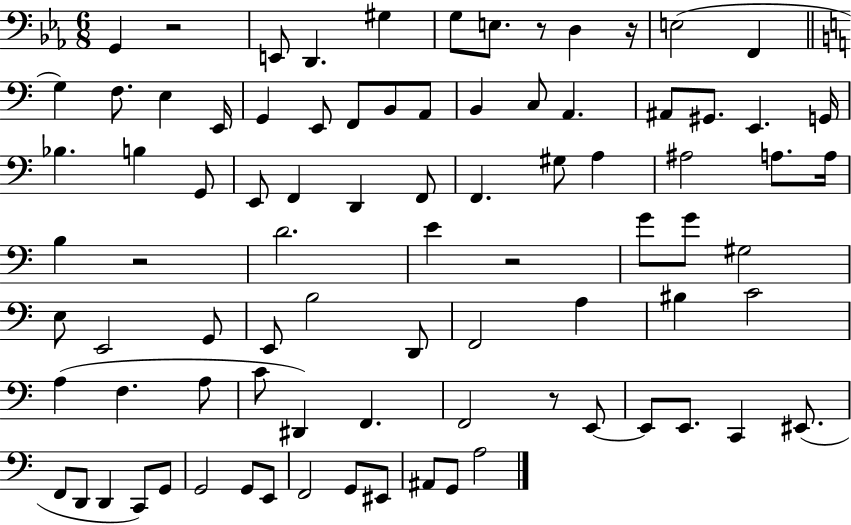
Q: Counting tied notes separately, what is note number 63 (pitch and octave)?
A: E2